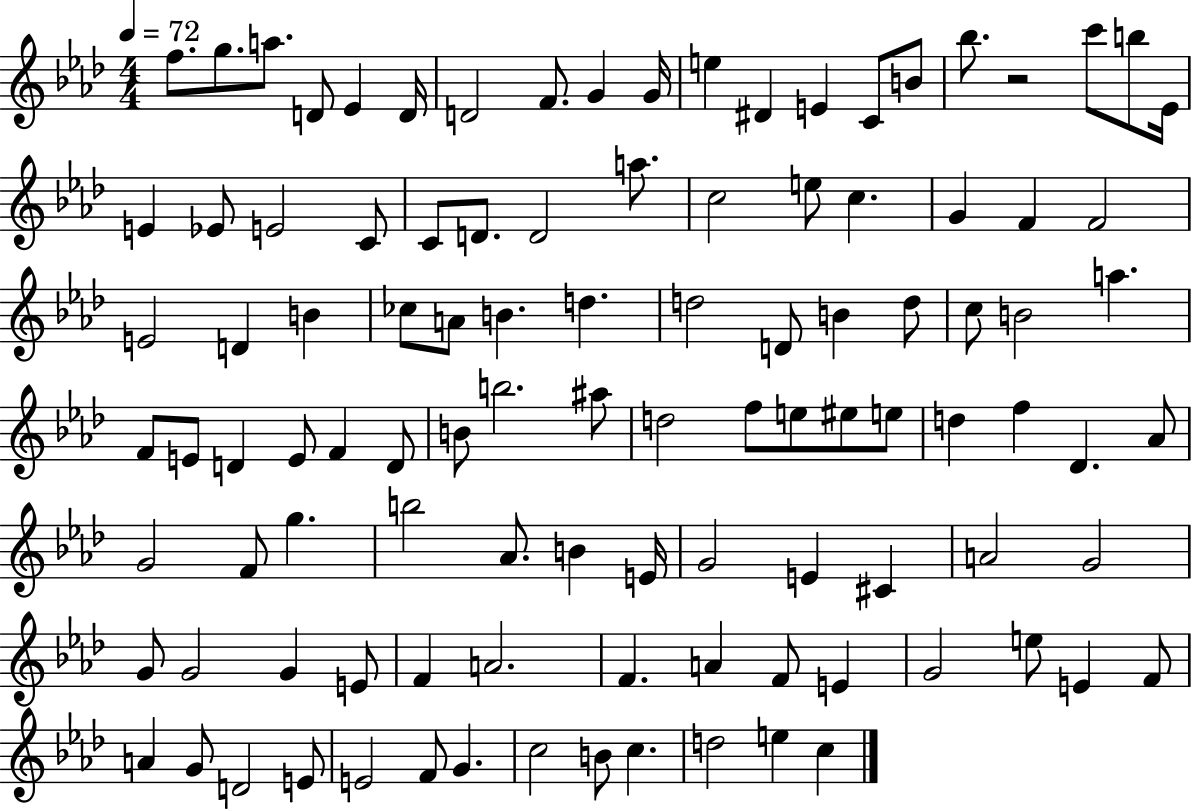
{
  \clef treble
  \numericTimeSignature
  \time 4/4
  \key aes \major
  \tempo 4 = 72
  f''8. g''8. a''8. d'8 ees'4 d'16 | d'2 f'8. g'4 g'16 | e''4 dis'4 e'4 c'8 b'8 | bes''8. r2 c'''8 b''8 ees'16 | \break e'4 ees'8 e'2 c'8 | c'8 d'8. d'2 a''8. | c''2 e''8 c''4. | g'4 f'4 f'2 | \break e'2 d'4 b'4 | ces''8 a'8 b'4. d''4. | d''2 d'8 b'4 d''8 | c''8 b'2 a''4. | \break f'8 e'8 d'4 e'8 f'4 d'8 | b'8 b''2. ais''8 | d''2 f''8 e''8 eis''8 e''8 | d''4 f''4 des'4. aes'8 | \break g'2 f'8 g''4. | b''2 aes'8. b'4 e'16 | g'2 e'4 cis'4 | a'2 g'2 | \break g'8 g'2 g'4 e'8 | f'4 a'2. | f'4. a'4 f'8 e'4 | g'2 e''8 e'4 f'8 | \break a'4 g'8 d'2 e'8 | e'2 f'8 g'4. | c''2 b'8 c''4. | d''2 e''4 c''4 | \break \bar "|."
}